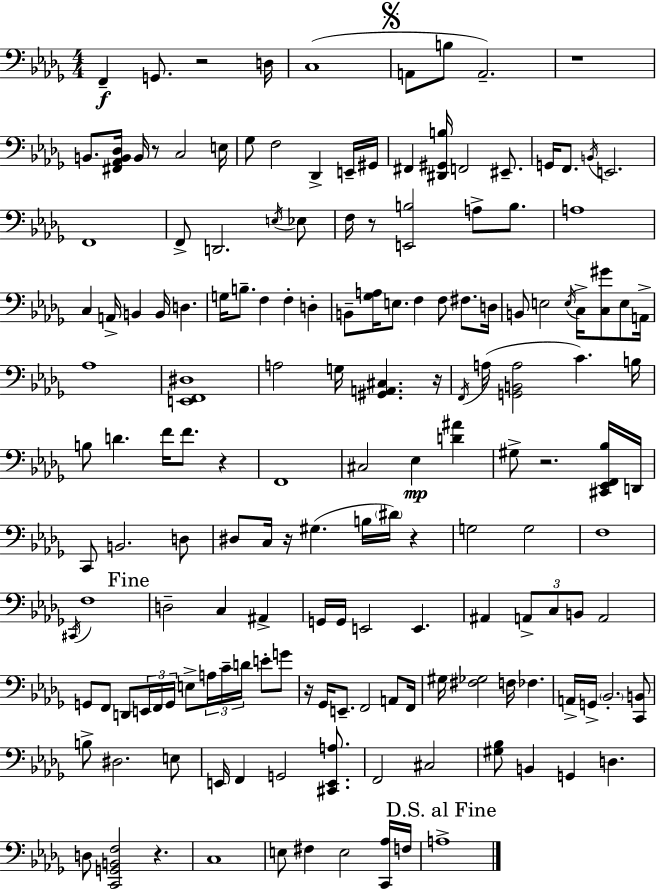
F2/q G2/e. R/h D3/s C3/w A2/e B3/e A2/h. R/w B2/e. [F#2,Ab2,B2,Db3]/s B2/s R/e C3/h E3/s Gb3/e F3/h Db2/q E2/s G#2/s F#2/q [D#2,G#2,B3]/s F2/h E#2/e. G2/s F2/e. {B2/s} E2/h. F2/w F2/e D2/h. {E3/s} Eb3/e F3/s R/e [E2,B3]/h A3/e B3/e. A3/w C3/q A2/s B2/q B2/s D3/q. G3/s B3/e. F3/q F3/q D3/q B2/e [Gb3,A3]/s E3/e. F3/q F3/e F#3/e. D3/s B2/e E3/h {E3/s} C3/s [C3,G#4]/e E3/e A2/s Ab3/w [E2,F2,D#3]/w A3/h G3/s [G#2,A2,C#3]/q. R/s {F2/s} A3/s [G2,B2,A3]/h C4/q. B3/s B3/e D4/q. F4/s F4/e. R/q F2/w C#3/h Eb3/q [D4,A#4]/q G#3/e R/h. [C#2,Eb2,F2,Bb3]/s D2/s C2/e B2/h. D3/e D#3/e C3/s R/s G#3/q. B3/s D#4/s R/q G3/h G3/h F3/w {C#2/s} F3/w D3/h C3/q A#2/q G2/s G2/s E2/h E2/q. A#2/q 3(A2/e C3/e B2/e) A2/h G2/e F2/e D2/e 3(E2/s F2/s G2/s) E3/e 3(A3/s C4/s D4/s) E4/e G4/e R/s Gb2/s E2/e. F2/h A2/e F2/s G#3/s [F#3,Gb3]/h F3/s Fb3/q. A2/s G2/s Bb2/h. [C2,B2]/e B3/e D#3/h. E3/e E2/s F2/q G2/h [C#2,E2,A3]/e. F2/h C#3/h [G#3,Bb3]/e B2/q G2/q D3/q. D3/e [C2,G2,B2,F3]/h R/q. C3/w E3/e F#3/q E3/h [C2,Ab3]/s F3/s A3/w